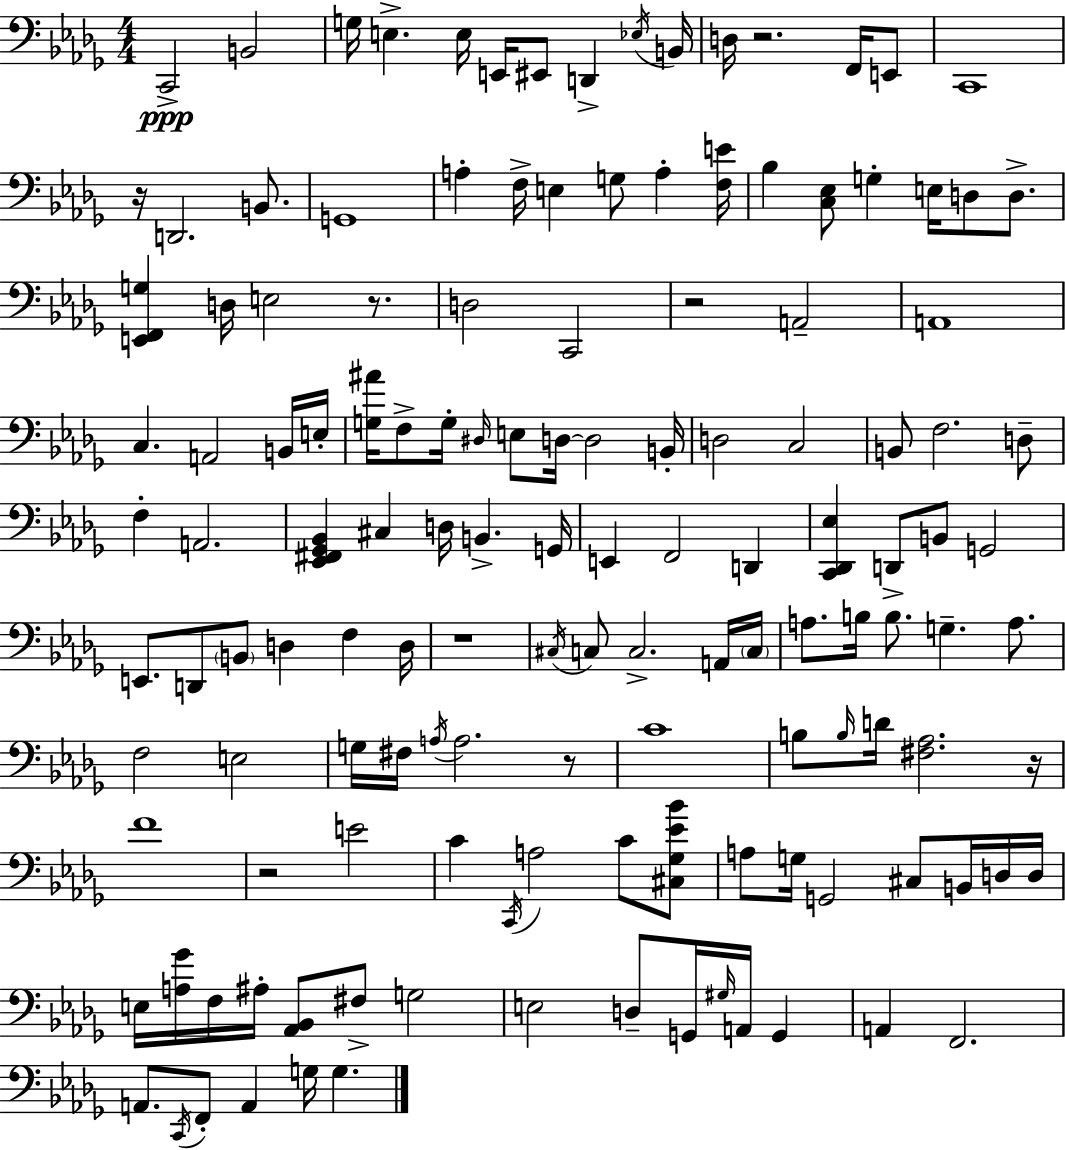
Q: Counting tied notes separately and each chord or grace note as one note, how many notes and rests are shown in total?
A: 137